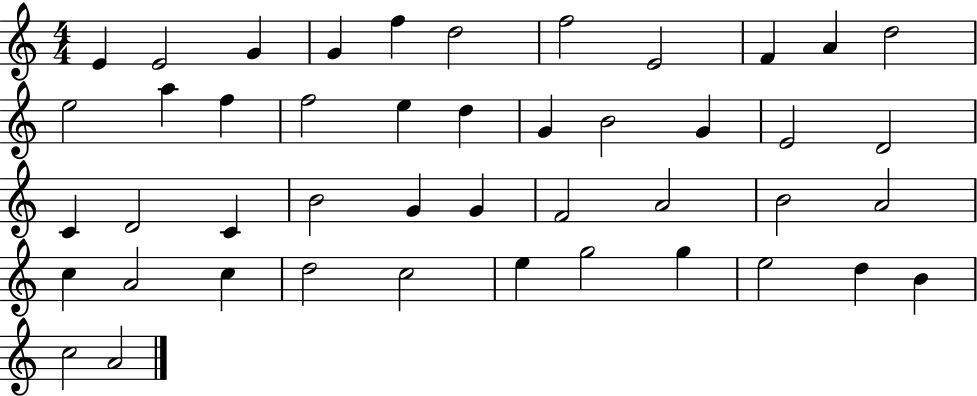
{
  \clef treble
  \numericTimeSignature
  \time 4/4
  \key c \major
  e'4 e'2 g'4 | g'4 f''4 d''2 | f''2 e'2 | f'4 a'4 d''2 | \break e''2 a''4 f''4 | f''2 e''4 d''4 | g'4 b'2 g'4 | e'2 d'2 | \break c'4 d'2 c'4 | b'2 g'4 g'4 | f'2 a'2 | b'2 a'2 | \break c''4 a'2 c''4 | d''2 c''2 | e''4 g''2 g''4 | e''2 d''4 b'4 | \break c''2 a'2 | \bar "|."
}